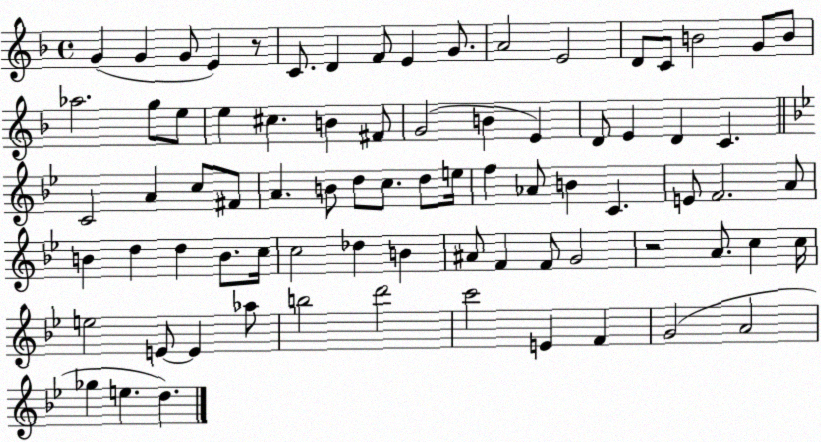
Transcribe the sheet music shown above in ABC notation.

X:1
T:
M:C
L:1/8
K:F
(G2 G2 G E2) z | C3/2 D2 F E2 G3/2 | A4 E4 | D C =B4 G =B |
_a6 g e | e2 ^c3 =B2 ^F | (G4 =B2 E2) | D E2 D2 C3 ||
K:Gm
C4 A2 c ^F | A3 =B d c3/2 d =e/2 | f2 _A =B2 C3 | =E F6 A |
=B2 d2 d2 =B3/2 c/2 | c4 _d2 =B2 | ^A F2 F G4 | z4 A3/2 c2 c/2 |
=e4 =E- =E2 _a | =b4 d'4 | c'4 =E2 F2 | (G4 A4 |
_g2 =e3 d3) |]